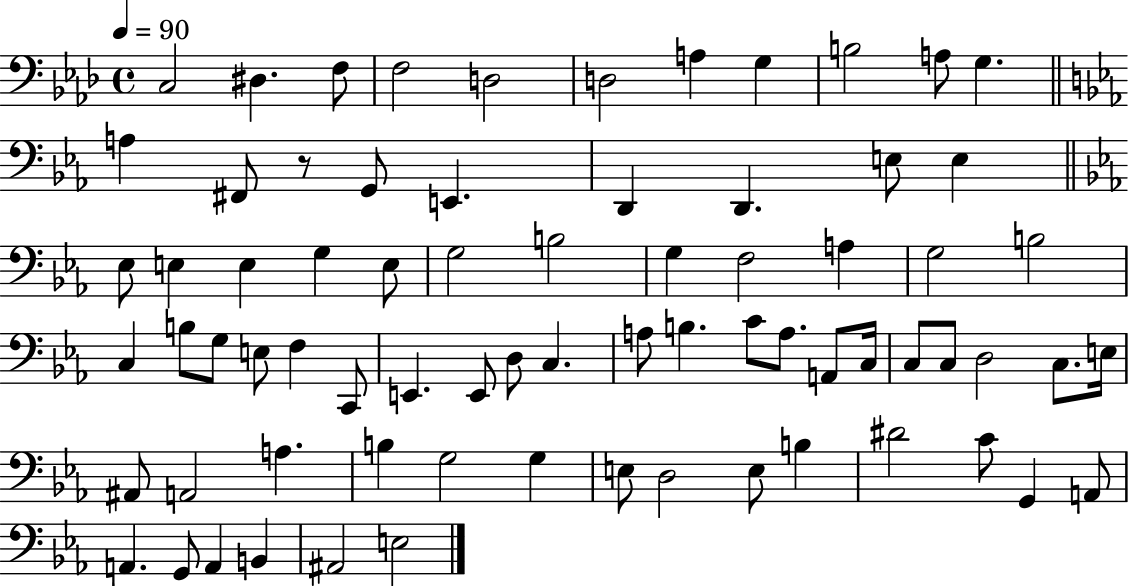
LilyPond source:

{
  \clef bass
  \time 4/4
  \defaultTimeSignature
  \key aes \major
  \tempo 4 = 90
  c2 dis4. f8 | f2 d2 | d2 a4 g4 | b2 a8 g4. | \break \bar "||" \break \key ees \major a4 fis,8 r8 g,8 e,4. | d,4 d,4. e8 e4 | \bar "||" \break \key ees \major ees8 e4 e4 g4 e8 | g2 b2 | g4 f2 a4 | g2 b2 | \break c4 b8 g8 e8 f4 c,8 | e,4. e,8 d8 c4. | a8 b4. c'8 a8. a,8 c16 | c8 c8 d2 c8. e16 | \break ais,8 a,2 a4. | b4 g2 g4 | e8 d2 e8 b4 | dis'2 c'8 g,4 a,8 | \break a,4. g,8 a,4 b,4 | ais,2 e2 | \bar "|."
}